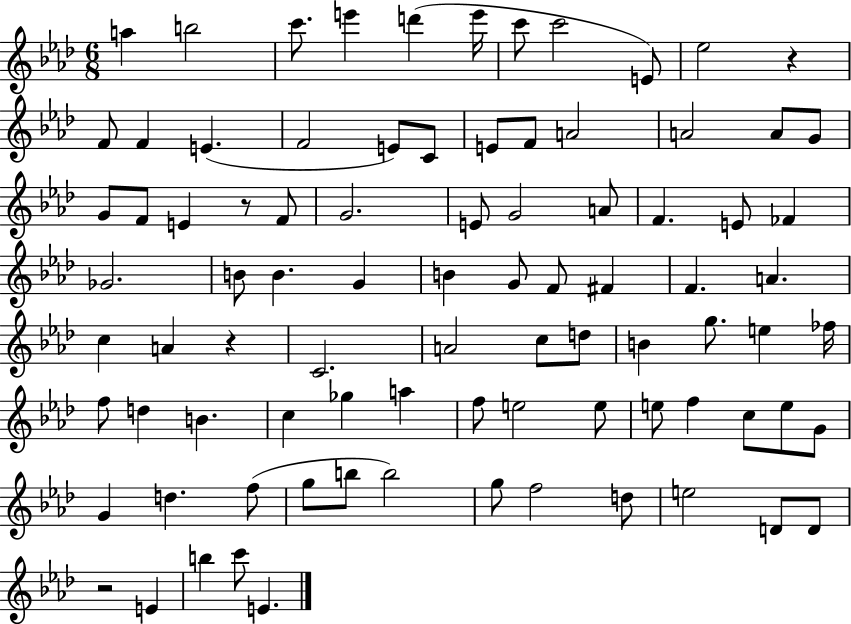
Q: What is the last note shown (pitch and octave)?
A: E4